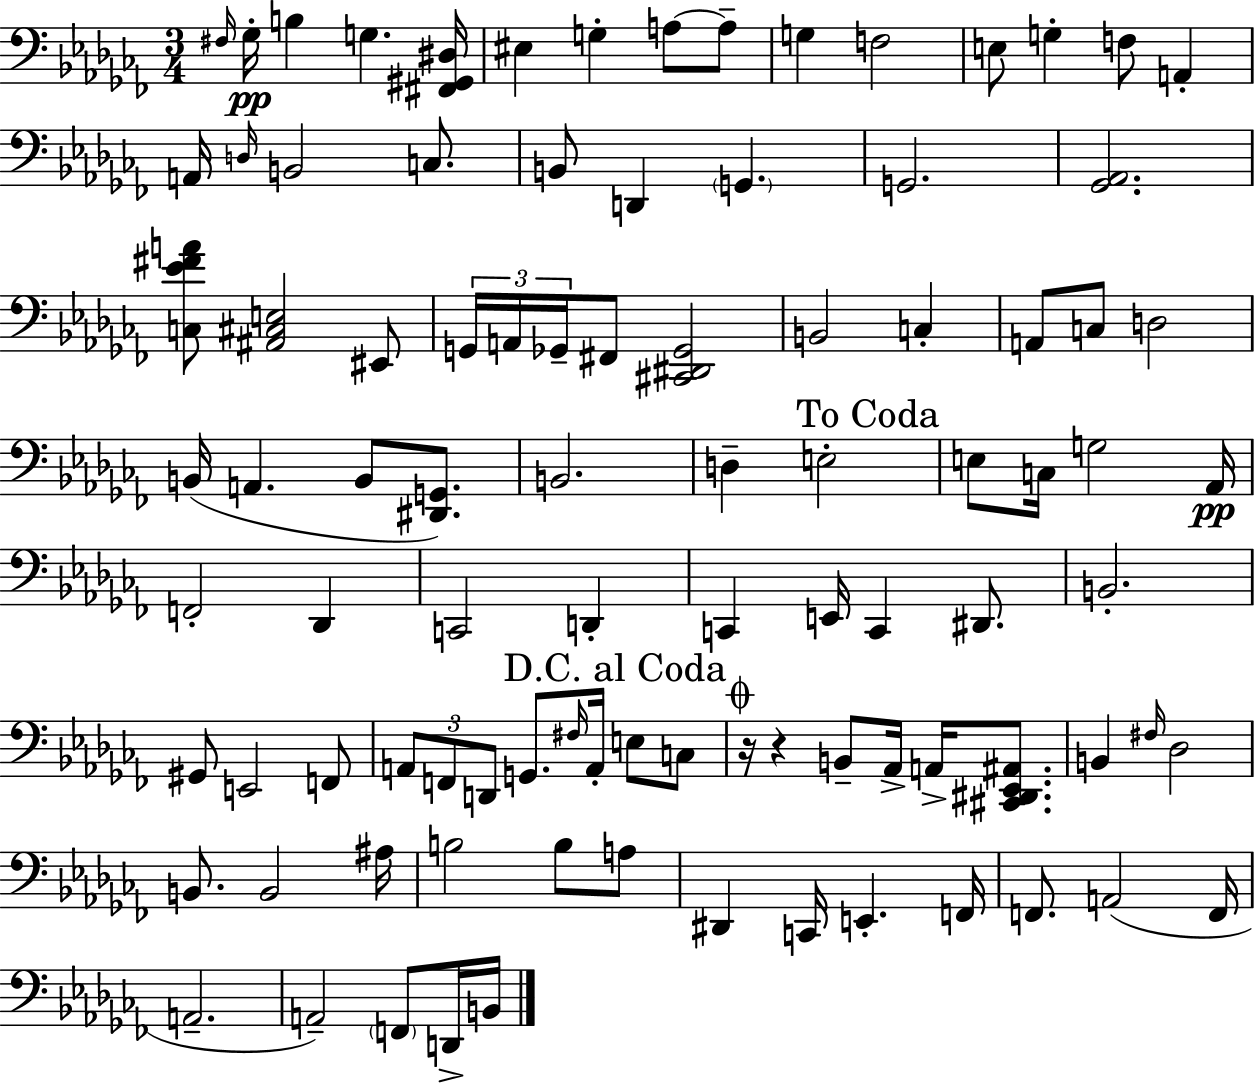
X:1
T:
M:3/4
L:1/8
K:Abm clef=bass
{^F,/2} !pp!.G,/2 =B,2 =G,3 [^F,,^G,,^D,]/2 | ^E,2 .=G,2 =A,- !tenuto!=A, | =G,2 =F,4 | =E, .=G,2 =F, .=A,,2 |
=A,,/2 {=D,/2} =B,,4 =C,3/2 | =B,, =D,,2 =G,,3 | =G,,6 | [G,,A,,]6 |
[=C,E^F=A] [^A,,^C,=E,]4 ^E,, | (3=G,,/2 =A,,/2 !tenuto!_G,,/2 ^F,, [^C,,^D,,_G,,]4 | =B,,4 .=C,2 | =A,, =C, =D,4 |
(=B,,/2 =A,,3 =B,, [^D,,=G,,]3/2) | =B,,6 | !tenuto!=D,2 .=E,4 "^To Coda"| =E, =C,/2 =G,4 !pp!A,,/2 |
.=F,,4 D,,2 | =C,,4 .=D,,2 | =C,,2 =E,,/2 =C,,2 ^D,,3/2 | .=B,,6 |
^G,, =E,,4 =F,, | (3=A,, =F,, =D,, =G,,3/2 {^F,/2} .=A,,/2 =E, =C, "^D.C. al Coda"| !coda!z/2 z2 !tenuto!=B,, !accent!A,,/2 !accent!=A,,/2 [^C,,^D,,E,,^A,,]3/2 | =B,,2 {^F,/2} D,4 |
=B,,3/2 =B,,4 ^A,/2 | =B,4 =B, =A, | ^D,,2 =C,,/2 .=E,,3 =F,,/2 | =F,,3/2 (=A,,4 =F,,/2 |
!tenuto!=A,,6 | !tenuto!=A,,4) =F,, !accent!=D,,/2 =B,,/2 |]